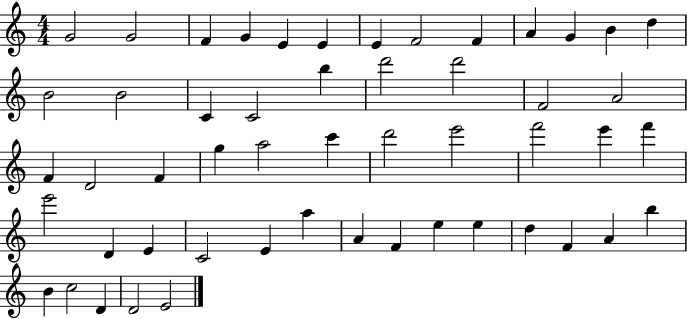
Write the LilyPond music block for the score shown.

{
  \clef treble
  \numericTimeSignature
  \time 4/4
  \key c \major
  g'2 g'2 | f'4 g'4 e'4 e'4 | e'4 f'2 f'4 | a'4 g'4 b'4 d''4 | \break b'2 b'2 | c'4 c'2 b''4 | d'''2 d'''2 | f'2 a'2 | \break f'4 d'2 f'4 | g''4 a''2 c'''4 | d'''2 e'''2 | f'''2 e'''4 f'''4 | \break e'''2 d'4 e'4 | c'2 e'4 a''4 | a'4 f'4 e''4 e''4 | d''4 f'4 a'4 b''4 | \break b'4 c''2 d'4 | d'2 e'2 | \bar "|."
}